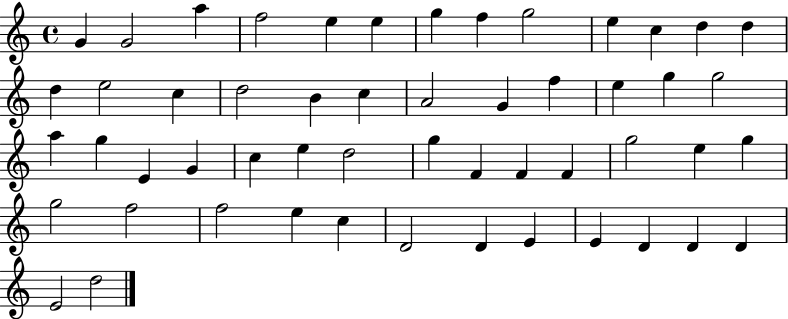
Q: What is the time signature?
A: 4/4